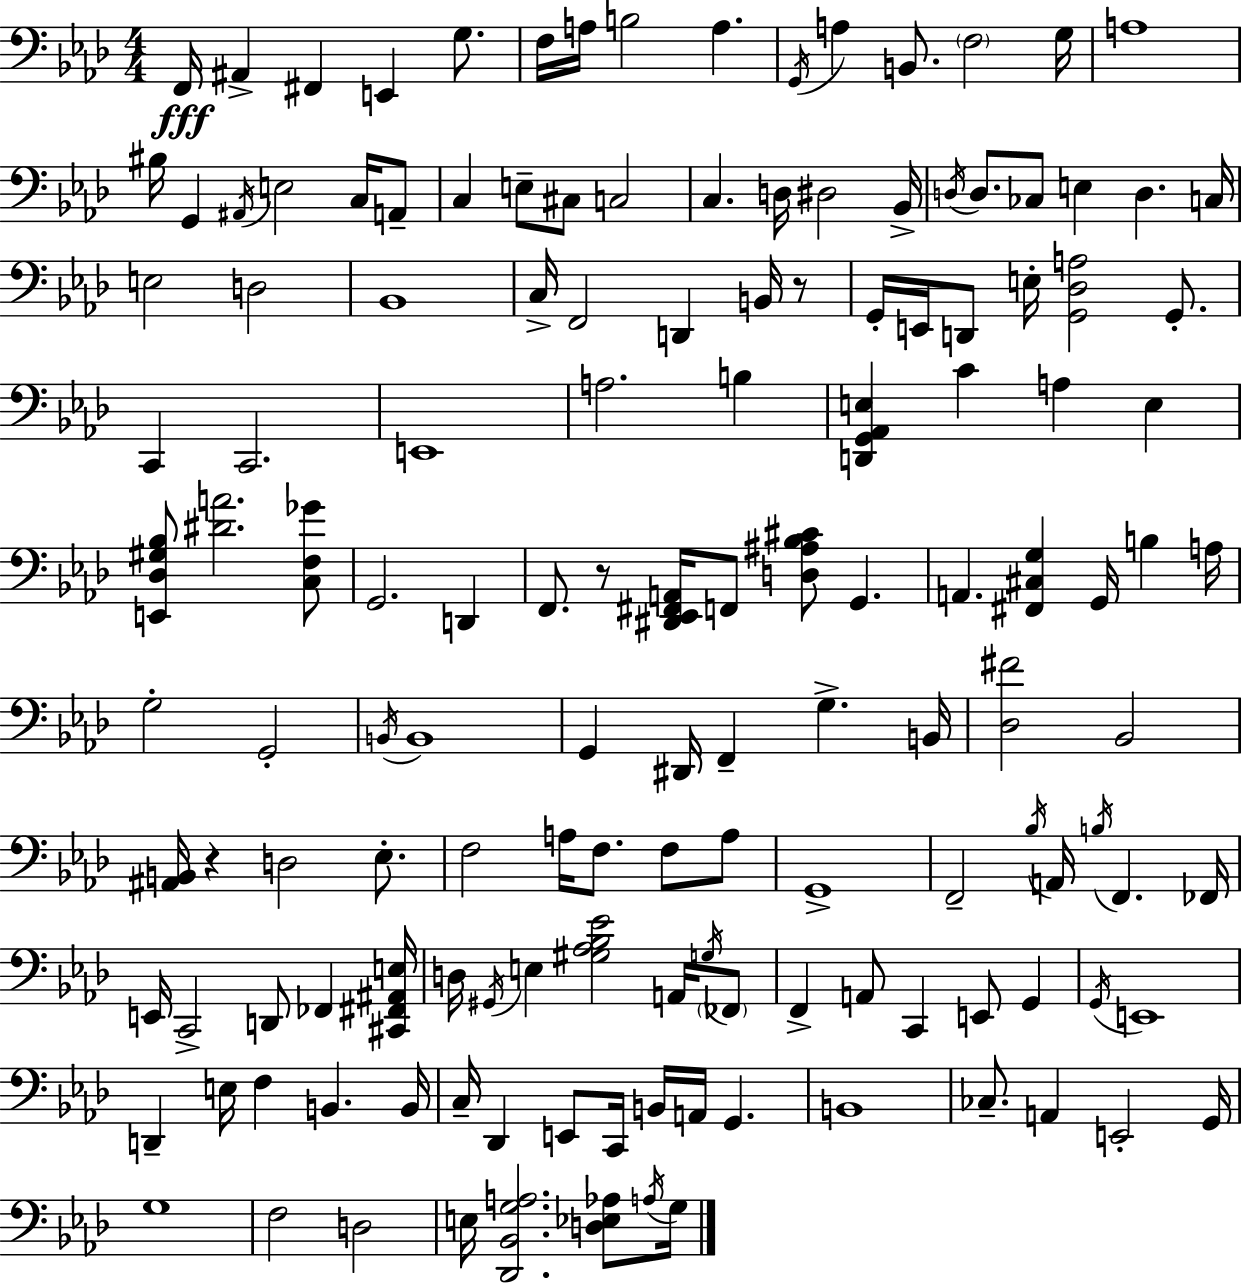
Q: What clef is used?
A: bass